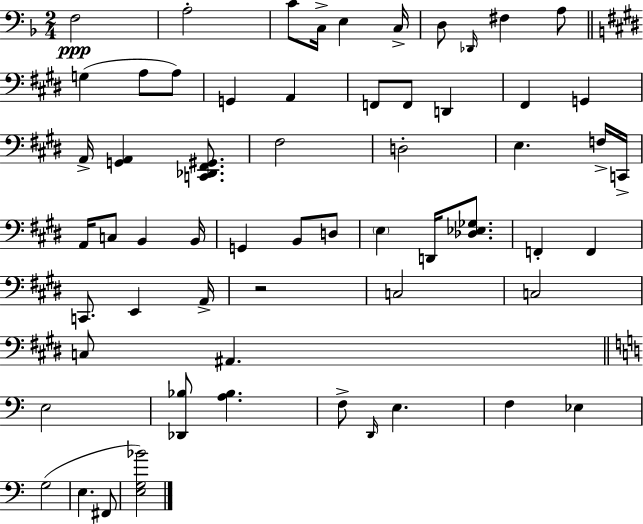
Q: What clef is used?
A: bass